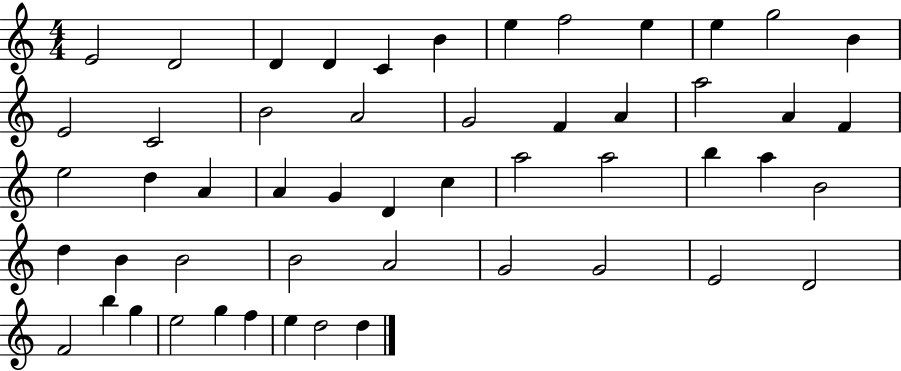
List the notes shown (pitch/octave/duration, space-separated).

E4/h D4/h D4/q D4/q C4/q B4/q E5/q F5/h E5/q E5/q G5/h B4/q E4/h C4/h B4/h A4/h G4/h F4/q A4/q A5/h A4/q F4/q E5/h D5/q A4/q A4/q G4/q D4/q C5/q A5/h A5/h B5/q A5/q B4/h D5/q B4/q B4/h B4/h A4/h G4/h G4/h E4/h D4/h F4/h B5/q G5/q E5/h G5/q F5/q E5/q D5/h D5/q